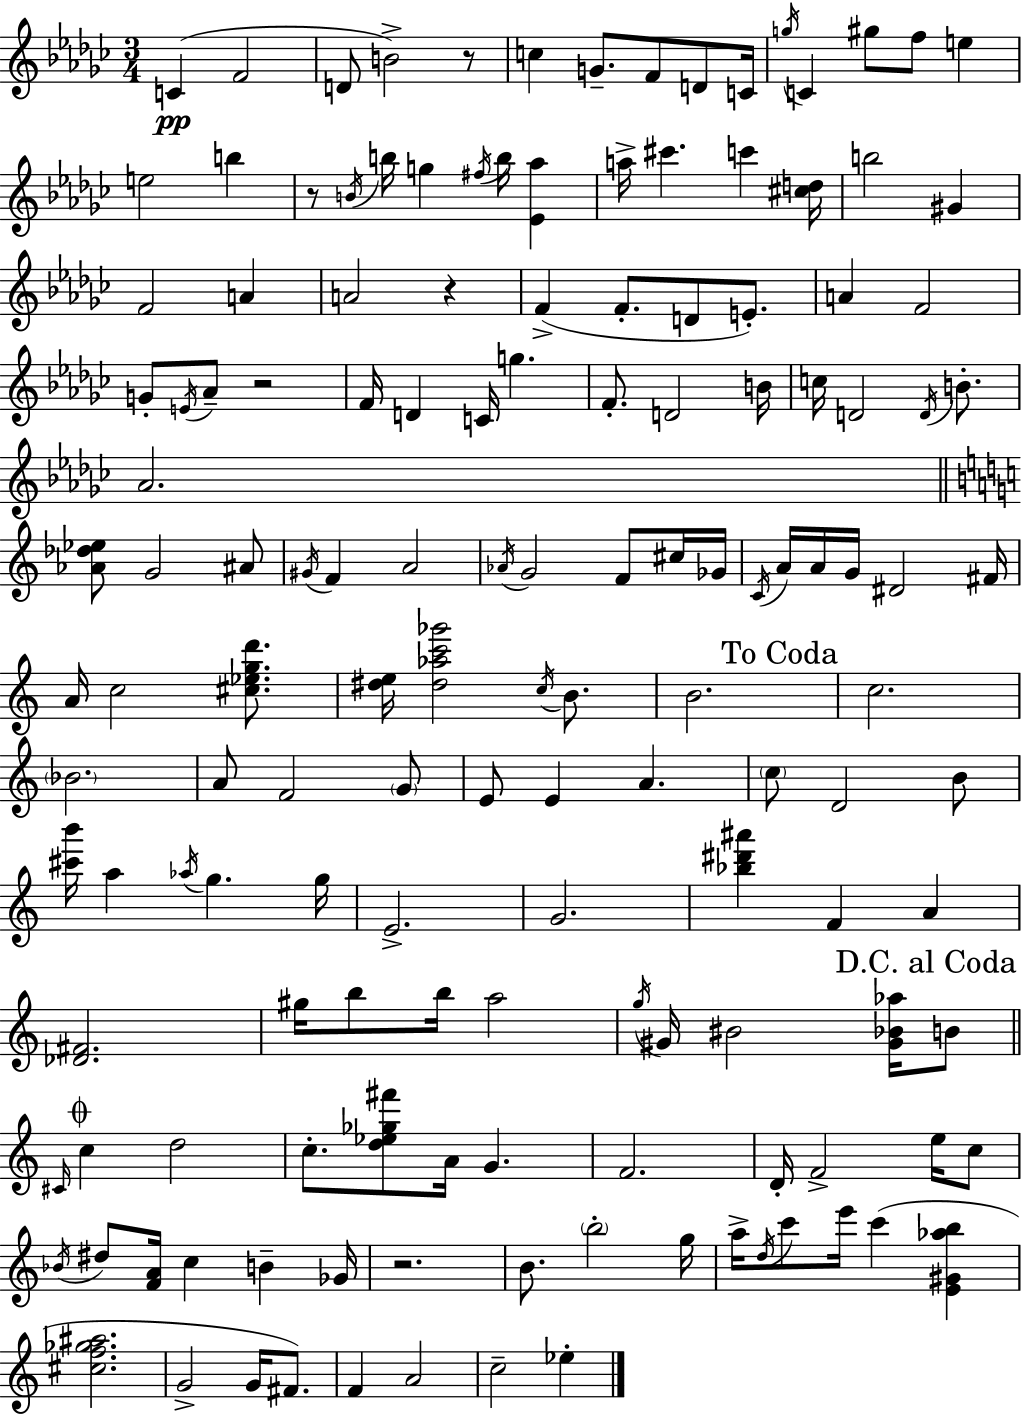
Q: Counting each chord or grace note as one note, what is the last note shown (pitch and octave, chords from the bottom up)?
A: Eb5